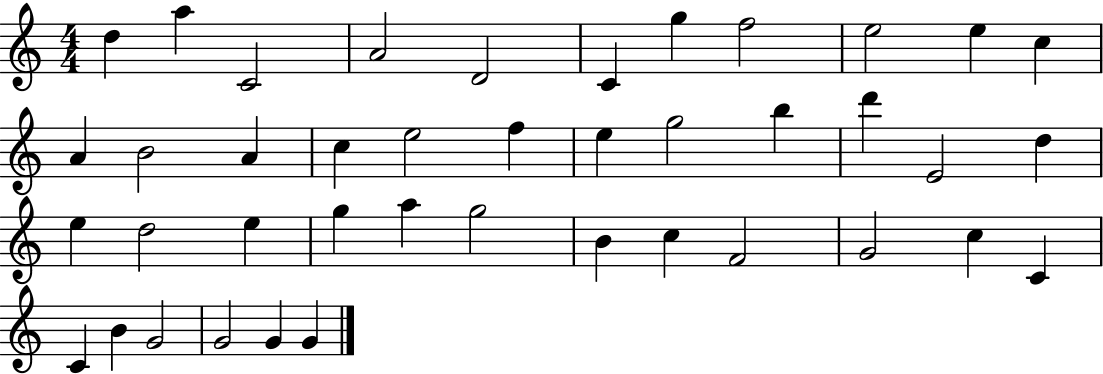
D5/q A5/q C4/h A4/h D4/h C4/q G5/q F5/h E5/h E5/q C5/q A4/q B4/h A4/q C5/q E5/h F5/q E5/q G5/h B5/q D6/q E4/h D5/q E5/q D5/h E5/q G5/q A5/q G5/h B4/q C5/q F4/h G4/h C5/q C4/q C4/q B4/q G4/h G4/h G4/q G4/q